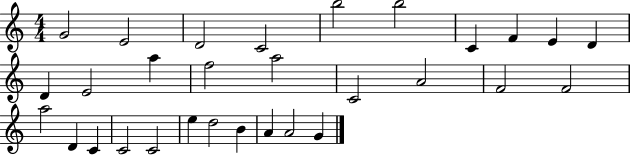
X:1
T:
M:4/4
L:1/8
K:C
G4 E4 | D4 C4 | b4 b4 | C2 F2 E2 D2 |
D2 E4 a2 | f4 a4 | C4 A4 | F4 F4 |
a4 D2 C2 | C4 C4 | e2 d4 B2 | A2 A4 G2 |]